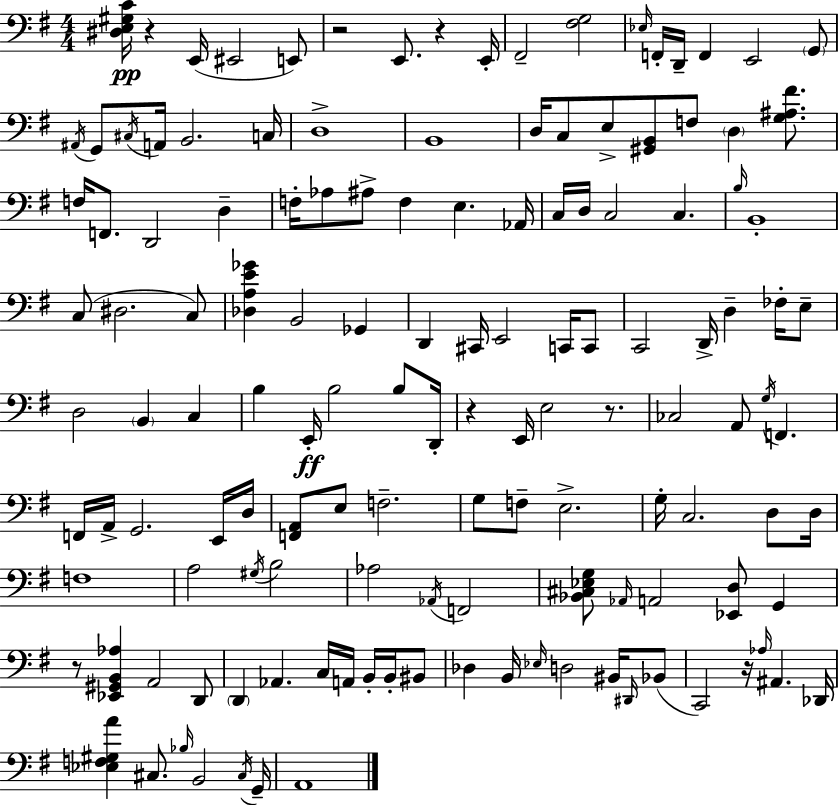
{
  \clef bass
  \numericTimeSignature
  \time 4/4
  \key g \major
  <dis e gis c'>16\pp r4 e,16( eis,2 e,8) | r2 e,8. r4 e,16-. | fis,2-- <fis g>2 | \grace { ees16 } f,16-. d,16-- f,4 e,2 \parenthesize g,8 | \break \acciaccatura { ais,16 } g,8 \acciaccatura { cis16 } a,16 b,2. c16 | d1-> | b,1 | d16 c8 e8-> <gis, b,>8 f8 \parenthesize d4 <g ais fis'>8. | \break f16 f,8. d,2 d4-- | f16-. aes8 ais8-> f4 e4. aes,16 | c16 d16 c2 c4. | \grace { b16 } b,1-. | \break c8( dis2. c8) | <des a e' ges'>4 b,2 ges,4 | d,4 cis,16 e,2 c,16 c,8 | c,2 d,16-> d4-- fes16-. e8-- | \break d2 \parenthesize b,4 c4 | b4 e,16-.\ff b2 b8 d,16-. | r4 e,16 e2 r8. | ces2 a,8 \acciaccatura { g16 } f,4. | \break f,16 a,16-> g,2. e,16 d16 | <f, a,>8 e8 f2.-- | g8 f8-- e2.-> | g16-. c2. d8 d16 | \break f1 | a2 \acciaccatura { gis16 } b2 | aes2 \acciaccatura { aes,16 } f,2 | <bes, cis ees g>8 \grace { aes,16 } a,2 <ees, d>8 g,4 | \break r8 <ees, gis, b, aes>4 a,2 d,8 | \parenthesize d,4 aes,4. c16 a,16 b,16-. b,16-. bis,8 | des4 b,16 \grace { ees16 } d2 bis,16 \grace { dis,16 }( bes,8 | c,2) r16 \grace { aes16 } ais,4. des,16 | \break <ees f gis a'>4 cis8. \grace { bes16 } b,2 \acciaccatura { cis16 } g,16-- | a,1 | \bar "|."
}